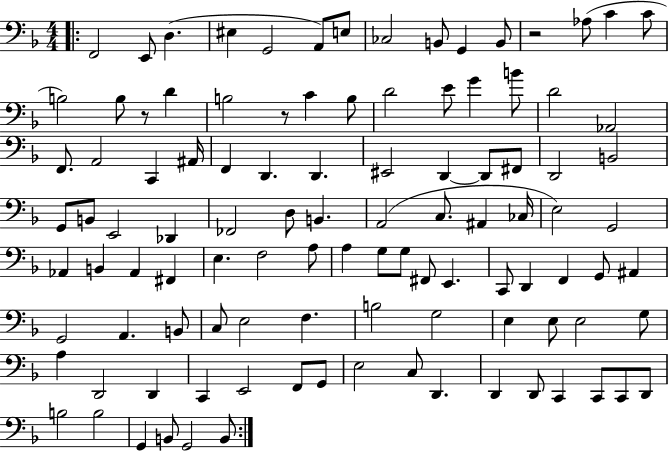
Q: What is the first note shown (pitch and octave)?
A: F2